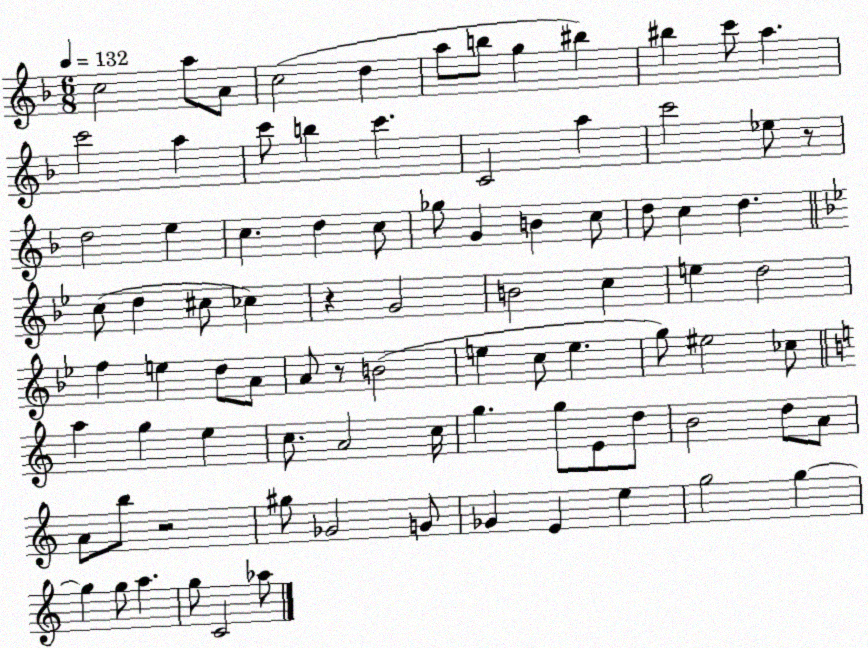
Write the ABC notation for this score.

X:1
T:
M:6/8
L:1/8
Q:1/4=132
K:F
c4 a A | (c4 d2 | a =b g2 ^b2) | ^b2 c' a3 |
c'4 a2 | c' =b2 c'3 | C4 a2 | c'4 _e z |
d4 e2 | c3 d2 c | _g =G2 =B2 c | d c2 d3 ||
K:Gm
(c d2 ^c _c2) | z2 G4 | =B4 c2 | =e2 d4 |
f2 =e2 d A | A z (=B4 | =e2 c =e3 | g) ^e4 _c ||
K:C
a2 g2 e2 | c3/2 A4 c/2 | g3 g E d | B4 d A |
A b z4 | ^g _G4 =G | _G2 E2 e2 | g4 g2- |
g2 g a3 | g C4 _a |]